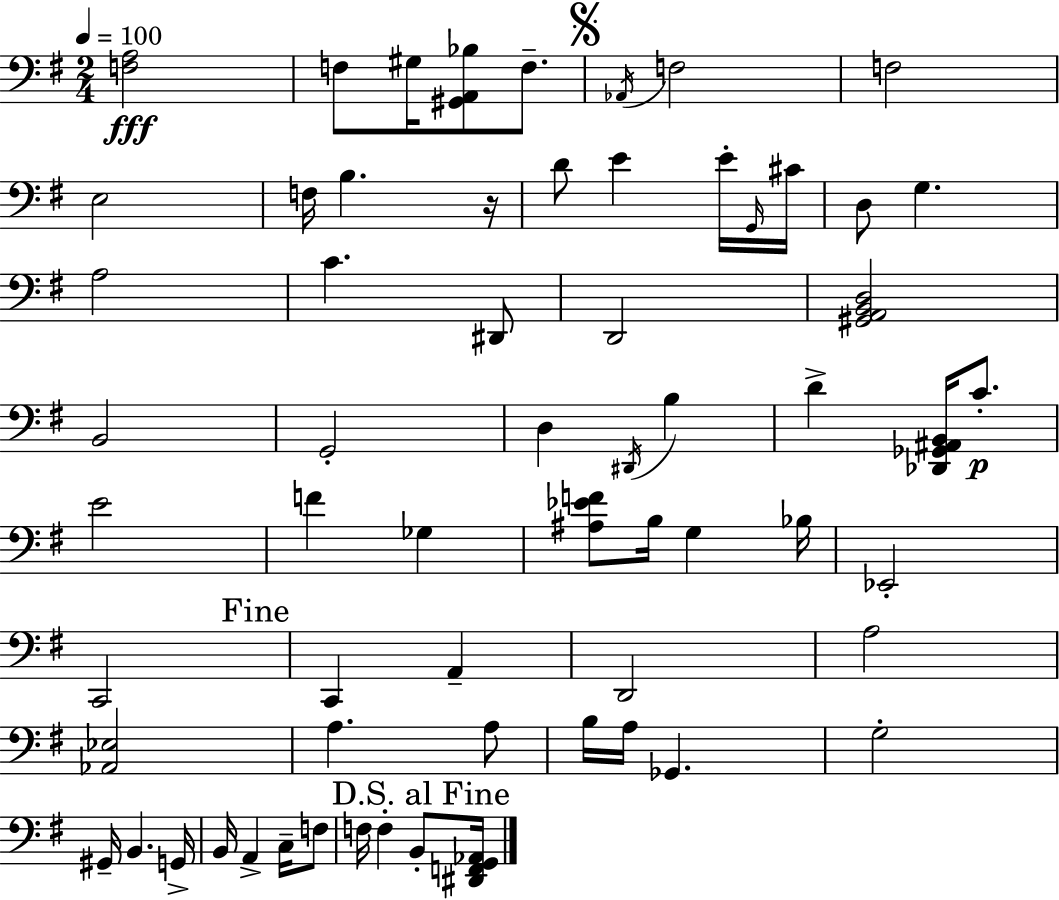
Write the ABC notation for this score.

X:1
T:
M:2/4
L:1/8
Q:1/4=100
K:G clef=bass
!fff![=F,A,]4 | =F, ^G,/2 [^G,,A,,_B,] !tenuto!=F,3/2 !segno!| {/_A,,/2} =F,4 | =F,4 |
E,4 | =F,/2 B,3 z/2 | D E2 .E/2 {G,,/2} ^C/2 | D, G,3 |
A,4 | C3 ^D,, | D,,4 | [^G,,A,,B,,D,]4 |
B,,4 | .G,,4 | D,2 {/^D,,/2} B,2 | !accent!D2 [_D,,_G,,^A,,B,,]/2 !p!.C3/2 |
E4 | =F2 _G,2 | [^A,_E=F] B,/2 G,2 _B,/2 | ._E,,4 |
C,,4 "^Fine"| C,,2 !tenuto!A,,2 | D,,4 | A,4 |
[_A,,_E,]4 | A,3 A, | B,/2 A,/2 _G,,3 | .G,4 |
!tenuto!^G,,/2 B,,3 !accent!=G,,/2 | B,,/2 !accent!A,,2 !tenuto!C,/2 =F, | =F,/2 .=F,2 .B,, [^D,,=F,,G,,_A,,]/2 "^D.S. al Fine"|]